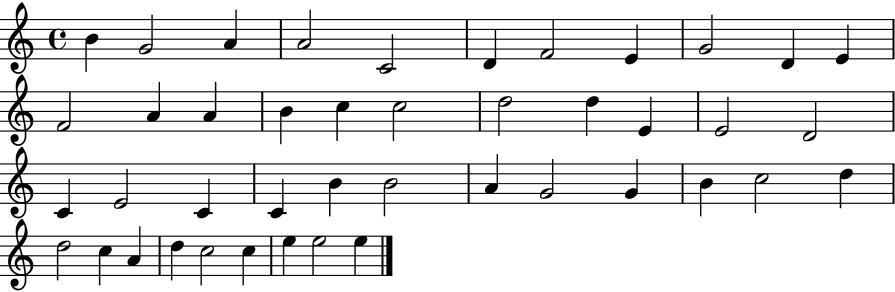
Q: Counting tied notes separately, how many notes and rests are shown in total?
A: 43